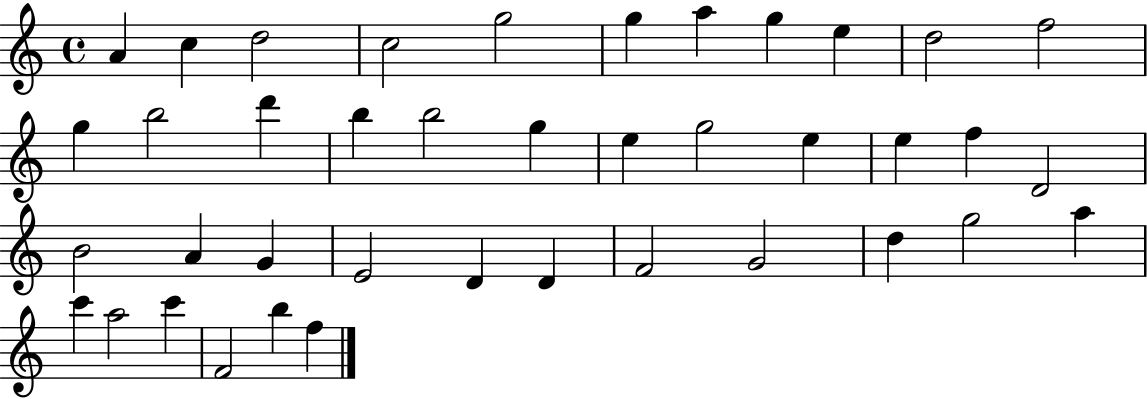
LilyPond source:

{
  \clef treble
  \time 4/4
  \defaultTimeSignature
  \key c \major
  a'4 c''4 d''2 | c''2 g''2 | g''4 a''4 g''4 e''4 | d''2 f''2 | \break g''4 b''2 d'''4 | b''4 b''2 g''4 | e''4 g''2 e''4 | e''4 f''4 d'2 | \break b'2 a'4 g'4 | e'2 d'4 d'4 | f'2 g'2 | d''4 g''2 a''4 | \break c'''4 a''2 c'''4 | f'2 b''4 f''4 | \bar "|."
}